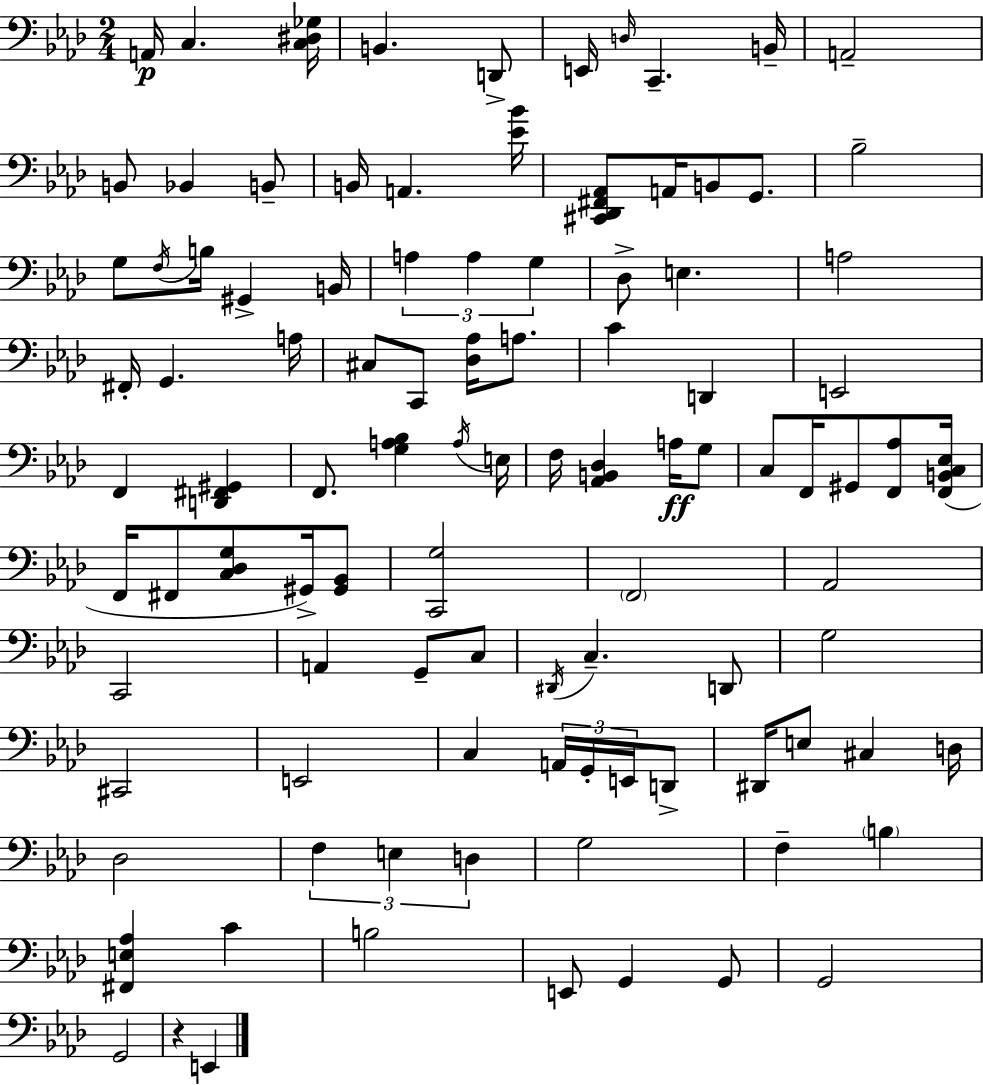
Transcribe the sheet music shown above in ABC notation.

X:1
T:
M:2/4
L:1/8
K:Ab clef=bass
!p!=A,,/2 C,3 [C,^D,_G,]/2 | =B,,3 !accent!=D,, | =E,,/2 {=D,/2} !tenuto!C,,3 !tenuto!=B,,/2 | !tenuto!=A,,4 |
=B,, _B,,2 !tenuto!=B,, | =B,,/2 =A,,3 [E_B]/2 | [^C,,D,,^F,,A,,] =A,,/2 =B,, G,,3/2 | !tenuto!B,4 |
G, {/F,/2} =B,/2 !accent!^G,,2 =B,,/2 | (3=A,2 =A,2 G,2 | !accent!D, =E,3 | =A,4 |
.^F,,/2 G,,3 =A,/2 | ^C, =C,, [D,A,]/2 =A,3/2 | C2 =D,,2 | =E,,4 |
F,,2 [=D,,^F,,^G,,]2 | F,,3/2 [G,=A,B,]2 {/=A,/2} =E,/2 | F,/2 [A,,=B,,D,]2 !ff!=A,/2 G, | C, F,,/2 ^G,, [F,,A,] ([F,,=B,,C,E,]/2 |
F,,/2 ^F,, [C,D,G,] !accent!^G,,/2) [^G,,B,,] | [C,,G,]4 | F,,4 | A,,4 |
C,,4 | =A,,2 !tenuto!G,, C, | {/^D,,/2} !tenuto!C,3 =D,, | G,4 |
^C,,4 | =E,,4 | C,2 (3=A,,/2 .G,,/2 =E,,/2 !accent!=D,, | ^D,,/2 =E, ^C,2 =D,/2 |
D,4 | (3F,2 =E,2 =D,2 | G,4 | !tenuto!F,2 =B,2 |
[^F,,=E,A,]2 C2 | =B,4 | =E,, G,,2 G,, | G,,4 |
G,,4 | z2 =E,,2 |]